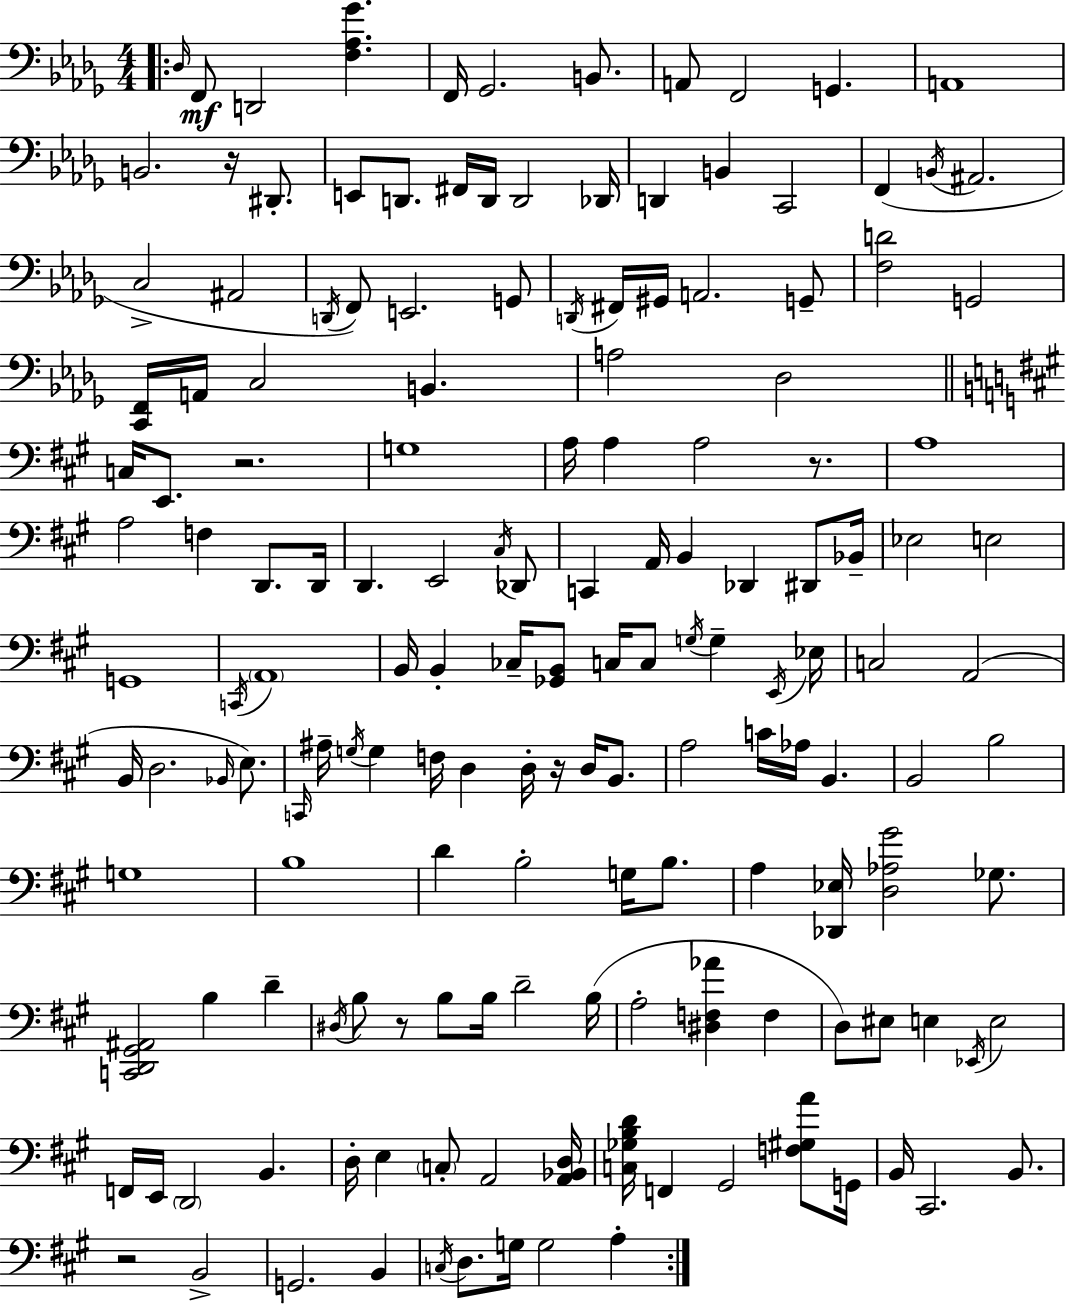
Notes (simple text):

{Db3/s} F2/e D2/h [F3,Ab3,Gb4]/q. F2/s Gb2/h. B2/e. A2/e F2/h G2/q. A2/w B2/h. R/s D#2/e. E2/e D2/e. F#2/s D2/s D2/h Db2/s D2/q B2/q C2/h F2/q {B2/s} A#2/h. C3/h A#2/h {D2/s} F2/e E2/h. G2/e {D2/s} F#2/s G#2/s A2/h. G2/e [F3,D4]/h G2/h [C2,F2]/s A2/s C3/h B2/q. A3/h Db3/h C3/s E2/e. R/h. G3/w A3/s A3/q A3/h R/e. A3/w A3/h F3/q D2/e. D2/s D2/q. E2/h {C#3/s} Db2/e C2/q A2/s B2/q Db2/q D#2/e Bb2/s Eb3/h E3/h G2/w {C2/s} A2/w B2/s B2/q Cb3/s [Gb2,B2]/e C3/s C3/e {G3/s} G3/q {E2/s} Eb3/s C3/h A2/h B2/s D3/h. {Bb2/s} E3/e. {C2/s} A#3/s {G3/s} G3/q F3/s D3/q D3/s R/s D3/s B2/e. A3/h C4/s Ab3/s B2/q. B2/h B3/h G3/w B3/w D4/q B3/h G3/s B3/e. A3/q [Db2,Eb3]/s [D3,Ab3,G#4]/h Gb3/e. [C2,D2,G#2,A#2]/h B3/q D4/q {D#3/s} B3/e R/e B3/e B3/s D4/h B3/s A3/h [D#3,F3,Ab4]/q F3/q D3/e E#3/e E3/q {Eb2/s} E3/h F2/s E2/s D2/h B2/q. D3/s E3/q C3/e A2/h [A2,Bb2,D3]/s [C3,Gb3,B3,D4]/s F2/q G#2/h [F3,G#3,A4]/e G2/s B2/s C#2/h. B2/e. R/h B2/h G2/h. B2/q {C3/s} D3/e. G3/s G3/h A3/q